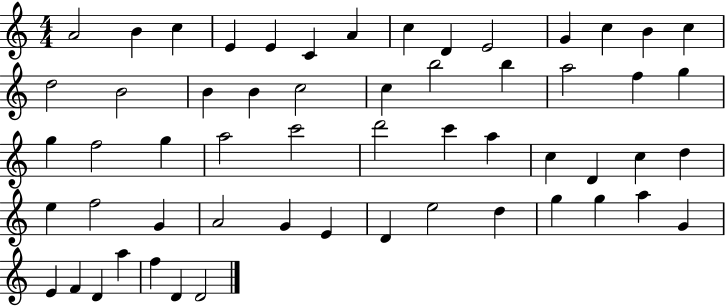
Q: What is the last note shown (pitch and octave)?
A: D4